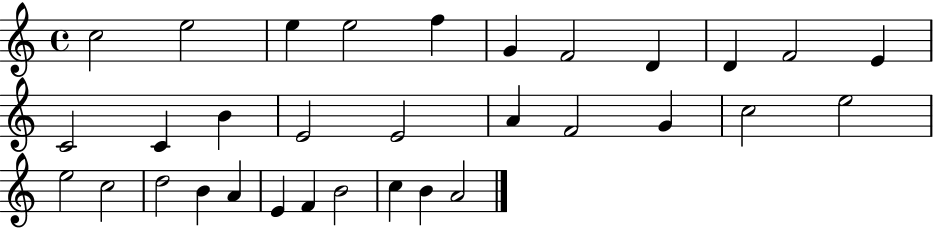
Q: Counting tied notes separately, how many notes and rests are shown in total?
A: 32